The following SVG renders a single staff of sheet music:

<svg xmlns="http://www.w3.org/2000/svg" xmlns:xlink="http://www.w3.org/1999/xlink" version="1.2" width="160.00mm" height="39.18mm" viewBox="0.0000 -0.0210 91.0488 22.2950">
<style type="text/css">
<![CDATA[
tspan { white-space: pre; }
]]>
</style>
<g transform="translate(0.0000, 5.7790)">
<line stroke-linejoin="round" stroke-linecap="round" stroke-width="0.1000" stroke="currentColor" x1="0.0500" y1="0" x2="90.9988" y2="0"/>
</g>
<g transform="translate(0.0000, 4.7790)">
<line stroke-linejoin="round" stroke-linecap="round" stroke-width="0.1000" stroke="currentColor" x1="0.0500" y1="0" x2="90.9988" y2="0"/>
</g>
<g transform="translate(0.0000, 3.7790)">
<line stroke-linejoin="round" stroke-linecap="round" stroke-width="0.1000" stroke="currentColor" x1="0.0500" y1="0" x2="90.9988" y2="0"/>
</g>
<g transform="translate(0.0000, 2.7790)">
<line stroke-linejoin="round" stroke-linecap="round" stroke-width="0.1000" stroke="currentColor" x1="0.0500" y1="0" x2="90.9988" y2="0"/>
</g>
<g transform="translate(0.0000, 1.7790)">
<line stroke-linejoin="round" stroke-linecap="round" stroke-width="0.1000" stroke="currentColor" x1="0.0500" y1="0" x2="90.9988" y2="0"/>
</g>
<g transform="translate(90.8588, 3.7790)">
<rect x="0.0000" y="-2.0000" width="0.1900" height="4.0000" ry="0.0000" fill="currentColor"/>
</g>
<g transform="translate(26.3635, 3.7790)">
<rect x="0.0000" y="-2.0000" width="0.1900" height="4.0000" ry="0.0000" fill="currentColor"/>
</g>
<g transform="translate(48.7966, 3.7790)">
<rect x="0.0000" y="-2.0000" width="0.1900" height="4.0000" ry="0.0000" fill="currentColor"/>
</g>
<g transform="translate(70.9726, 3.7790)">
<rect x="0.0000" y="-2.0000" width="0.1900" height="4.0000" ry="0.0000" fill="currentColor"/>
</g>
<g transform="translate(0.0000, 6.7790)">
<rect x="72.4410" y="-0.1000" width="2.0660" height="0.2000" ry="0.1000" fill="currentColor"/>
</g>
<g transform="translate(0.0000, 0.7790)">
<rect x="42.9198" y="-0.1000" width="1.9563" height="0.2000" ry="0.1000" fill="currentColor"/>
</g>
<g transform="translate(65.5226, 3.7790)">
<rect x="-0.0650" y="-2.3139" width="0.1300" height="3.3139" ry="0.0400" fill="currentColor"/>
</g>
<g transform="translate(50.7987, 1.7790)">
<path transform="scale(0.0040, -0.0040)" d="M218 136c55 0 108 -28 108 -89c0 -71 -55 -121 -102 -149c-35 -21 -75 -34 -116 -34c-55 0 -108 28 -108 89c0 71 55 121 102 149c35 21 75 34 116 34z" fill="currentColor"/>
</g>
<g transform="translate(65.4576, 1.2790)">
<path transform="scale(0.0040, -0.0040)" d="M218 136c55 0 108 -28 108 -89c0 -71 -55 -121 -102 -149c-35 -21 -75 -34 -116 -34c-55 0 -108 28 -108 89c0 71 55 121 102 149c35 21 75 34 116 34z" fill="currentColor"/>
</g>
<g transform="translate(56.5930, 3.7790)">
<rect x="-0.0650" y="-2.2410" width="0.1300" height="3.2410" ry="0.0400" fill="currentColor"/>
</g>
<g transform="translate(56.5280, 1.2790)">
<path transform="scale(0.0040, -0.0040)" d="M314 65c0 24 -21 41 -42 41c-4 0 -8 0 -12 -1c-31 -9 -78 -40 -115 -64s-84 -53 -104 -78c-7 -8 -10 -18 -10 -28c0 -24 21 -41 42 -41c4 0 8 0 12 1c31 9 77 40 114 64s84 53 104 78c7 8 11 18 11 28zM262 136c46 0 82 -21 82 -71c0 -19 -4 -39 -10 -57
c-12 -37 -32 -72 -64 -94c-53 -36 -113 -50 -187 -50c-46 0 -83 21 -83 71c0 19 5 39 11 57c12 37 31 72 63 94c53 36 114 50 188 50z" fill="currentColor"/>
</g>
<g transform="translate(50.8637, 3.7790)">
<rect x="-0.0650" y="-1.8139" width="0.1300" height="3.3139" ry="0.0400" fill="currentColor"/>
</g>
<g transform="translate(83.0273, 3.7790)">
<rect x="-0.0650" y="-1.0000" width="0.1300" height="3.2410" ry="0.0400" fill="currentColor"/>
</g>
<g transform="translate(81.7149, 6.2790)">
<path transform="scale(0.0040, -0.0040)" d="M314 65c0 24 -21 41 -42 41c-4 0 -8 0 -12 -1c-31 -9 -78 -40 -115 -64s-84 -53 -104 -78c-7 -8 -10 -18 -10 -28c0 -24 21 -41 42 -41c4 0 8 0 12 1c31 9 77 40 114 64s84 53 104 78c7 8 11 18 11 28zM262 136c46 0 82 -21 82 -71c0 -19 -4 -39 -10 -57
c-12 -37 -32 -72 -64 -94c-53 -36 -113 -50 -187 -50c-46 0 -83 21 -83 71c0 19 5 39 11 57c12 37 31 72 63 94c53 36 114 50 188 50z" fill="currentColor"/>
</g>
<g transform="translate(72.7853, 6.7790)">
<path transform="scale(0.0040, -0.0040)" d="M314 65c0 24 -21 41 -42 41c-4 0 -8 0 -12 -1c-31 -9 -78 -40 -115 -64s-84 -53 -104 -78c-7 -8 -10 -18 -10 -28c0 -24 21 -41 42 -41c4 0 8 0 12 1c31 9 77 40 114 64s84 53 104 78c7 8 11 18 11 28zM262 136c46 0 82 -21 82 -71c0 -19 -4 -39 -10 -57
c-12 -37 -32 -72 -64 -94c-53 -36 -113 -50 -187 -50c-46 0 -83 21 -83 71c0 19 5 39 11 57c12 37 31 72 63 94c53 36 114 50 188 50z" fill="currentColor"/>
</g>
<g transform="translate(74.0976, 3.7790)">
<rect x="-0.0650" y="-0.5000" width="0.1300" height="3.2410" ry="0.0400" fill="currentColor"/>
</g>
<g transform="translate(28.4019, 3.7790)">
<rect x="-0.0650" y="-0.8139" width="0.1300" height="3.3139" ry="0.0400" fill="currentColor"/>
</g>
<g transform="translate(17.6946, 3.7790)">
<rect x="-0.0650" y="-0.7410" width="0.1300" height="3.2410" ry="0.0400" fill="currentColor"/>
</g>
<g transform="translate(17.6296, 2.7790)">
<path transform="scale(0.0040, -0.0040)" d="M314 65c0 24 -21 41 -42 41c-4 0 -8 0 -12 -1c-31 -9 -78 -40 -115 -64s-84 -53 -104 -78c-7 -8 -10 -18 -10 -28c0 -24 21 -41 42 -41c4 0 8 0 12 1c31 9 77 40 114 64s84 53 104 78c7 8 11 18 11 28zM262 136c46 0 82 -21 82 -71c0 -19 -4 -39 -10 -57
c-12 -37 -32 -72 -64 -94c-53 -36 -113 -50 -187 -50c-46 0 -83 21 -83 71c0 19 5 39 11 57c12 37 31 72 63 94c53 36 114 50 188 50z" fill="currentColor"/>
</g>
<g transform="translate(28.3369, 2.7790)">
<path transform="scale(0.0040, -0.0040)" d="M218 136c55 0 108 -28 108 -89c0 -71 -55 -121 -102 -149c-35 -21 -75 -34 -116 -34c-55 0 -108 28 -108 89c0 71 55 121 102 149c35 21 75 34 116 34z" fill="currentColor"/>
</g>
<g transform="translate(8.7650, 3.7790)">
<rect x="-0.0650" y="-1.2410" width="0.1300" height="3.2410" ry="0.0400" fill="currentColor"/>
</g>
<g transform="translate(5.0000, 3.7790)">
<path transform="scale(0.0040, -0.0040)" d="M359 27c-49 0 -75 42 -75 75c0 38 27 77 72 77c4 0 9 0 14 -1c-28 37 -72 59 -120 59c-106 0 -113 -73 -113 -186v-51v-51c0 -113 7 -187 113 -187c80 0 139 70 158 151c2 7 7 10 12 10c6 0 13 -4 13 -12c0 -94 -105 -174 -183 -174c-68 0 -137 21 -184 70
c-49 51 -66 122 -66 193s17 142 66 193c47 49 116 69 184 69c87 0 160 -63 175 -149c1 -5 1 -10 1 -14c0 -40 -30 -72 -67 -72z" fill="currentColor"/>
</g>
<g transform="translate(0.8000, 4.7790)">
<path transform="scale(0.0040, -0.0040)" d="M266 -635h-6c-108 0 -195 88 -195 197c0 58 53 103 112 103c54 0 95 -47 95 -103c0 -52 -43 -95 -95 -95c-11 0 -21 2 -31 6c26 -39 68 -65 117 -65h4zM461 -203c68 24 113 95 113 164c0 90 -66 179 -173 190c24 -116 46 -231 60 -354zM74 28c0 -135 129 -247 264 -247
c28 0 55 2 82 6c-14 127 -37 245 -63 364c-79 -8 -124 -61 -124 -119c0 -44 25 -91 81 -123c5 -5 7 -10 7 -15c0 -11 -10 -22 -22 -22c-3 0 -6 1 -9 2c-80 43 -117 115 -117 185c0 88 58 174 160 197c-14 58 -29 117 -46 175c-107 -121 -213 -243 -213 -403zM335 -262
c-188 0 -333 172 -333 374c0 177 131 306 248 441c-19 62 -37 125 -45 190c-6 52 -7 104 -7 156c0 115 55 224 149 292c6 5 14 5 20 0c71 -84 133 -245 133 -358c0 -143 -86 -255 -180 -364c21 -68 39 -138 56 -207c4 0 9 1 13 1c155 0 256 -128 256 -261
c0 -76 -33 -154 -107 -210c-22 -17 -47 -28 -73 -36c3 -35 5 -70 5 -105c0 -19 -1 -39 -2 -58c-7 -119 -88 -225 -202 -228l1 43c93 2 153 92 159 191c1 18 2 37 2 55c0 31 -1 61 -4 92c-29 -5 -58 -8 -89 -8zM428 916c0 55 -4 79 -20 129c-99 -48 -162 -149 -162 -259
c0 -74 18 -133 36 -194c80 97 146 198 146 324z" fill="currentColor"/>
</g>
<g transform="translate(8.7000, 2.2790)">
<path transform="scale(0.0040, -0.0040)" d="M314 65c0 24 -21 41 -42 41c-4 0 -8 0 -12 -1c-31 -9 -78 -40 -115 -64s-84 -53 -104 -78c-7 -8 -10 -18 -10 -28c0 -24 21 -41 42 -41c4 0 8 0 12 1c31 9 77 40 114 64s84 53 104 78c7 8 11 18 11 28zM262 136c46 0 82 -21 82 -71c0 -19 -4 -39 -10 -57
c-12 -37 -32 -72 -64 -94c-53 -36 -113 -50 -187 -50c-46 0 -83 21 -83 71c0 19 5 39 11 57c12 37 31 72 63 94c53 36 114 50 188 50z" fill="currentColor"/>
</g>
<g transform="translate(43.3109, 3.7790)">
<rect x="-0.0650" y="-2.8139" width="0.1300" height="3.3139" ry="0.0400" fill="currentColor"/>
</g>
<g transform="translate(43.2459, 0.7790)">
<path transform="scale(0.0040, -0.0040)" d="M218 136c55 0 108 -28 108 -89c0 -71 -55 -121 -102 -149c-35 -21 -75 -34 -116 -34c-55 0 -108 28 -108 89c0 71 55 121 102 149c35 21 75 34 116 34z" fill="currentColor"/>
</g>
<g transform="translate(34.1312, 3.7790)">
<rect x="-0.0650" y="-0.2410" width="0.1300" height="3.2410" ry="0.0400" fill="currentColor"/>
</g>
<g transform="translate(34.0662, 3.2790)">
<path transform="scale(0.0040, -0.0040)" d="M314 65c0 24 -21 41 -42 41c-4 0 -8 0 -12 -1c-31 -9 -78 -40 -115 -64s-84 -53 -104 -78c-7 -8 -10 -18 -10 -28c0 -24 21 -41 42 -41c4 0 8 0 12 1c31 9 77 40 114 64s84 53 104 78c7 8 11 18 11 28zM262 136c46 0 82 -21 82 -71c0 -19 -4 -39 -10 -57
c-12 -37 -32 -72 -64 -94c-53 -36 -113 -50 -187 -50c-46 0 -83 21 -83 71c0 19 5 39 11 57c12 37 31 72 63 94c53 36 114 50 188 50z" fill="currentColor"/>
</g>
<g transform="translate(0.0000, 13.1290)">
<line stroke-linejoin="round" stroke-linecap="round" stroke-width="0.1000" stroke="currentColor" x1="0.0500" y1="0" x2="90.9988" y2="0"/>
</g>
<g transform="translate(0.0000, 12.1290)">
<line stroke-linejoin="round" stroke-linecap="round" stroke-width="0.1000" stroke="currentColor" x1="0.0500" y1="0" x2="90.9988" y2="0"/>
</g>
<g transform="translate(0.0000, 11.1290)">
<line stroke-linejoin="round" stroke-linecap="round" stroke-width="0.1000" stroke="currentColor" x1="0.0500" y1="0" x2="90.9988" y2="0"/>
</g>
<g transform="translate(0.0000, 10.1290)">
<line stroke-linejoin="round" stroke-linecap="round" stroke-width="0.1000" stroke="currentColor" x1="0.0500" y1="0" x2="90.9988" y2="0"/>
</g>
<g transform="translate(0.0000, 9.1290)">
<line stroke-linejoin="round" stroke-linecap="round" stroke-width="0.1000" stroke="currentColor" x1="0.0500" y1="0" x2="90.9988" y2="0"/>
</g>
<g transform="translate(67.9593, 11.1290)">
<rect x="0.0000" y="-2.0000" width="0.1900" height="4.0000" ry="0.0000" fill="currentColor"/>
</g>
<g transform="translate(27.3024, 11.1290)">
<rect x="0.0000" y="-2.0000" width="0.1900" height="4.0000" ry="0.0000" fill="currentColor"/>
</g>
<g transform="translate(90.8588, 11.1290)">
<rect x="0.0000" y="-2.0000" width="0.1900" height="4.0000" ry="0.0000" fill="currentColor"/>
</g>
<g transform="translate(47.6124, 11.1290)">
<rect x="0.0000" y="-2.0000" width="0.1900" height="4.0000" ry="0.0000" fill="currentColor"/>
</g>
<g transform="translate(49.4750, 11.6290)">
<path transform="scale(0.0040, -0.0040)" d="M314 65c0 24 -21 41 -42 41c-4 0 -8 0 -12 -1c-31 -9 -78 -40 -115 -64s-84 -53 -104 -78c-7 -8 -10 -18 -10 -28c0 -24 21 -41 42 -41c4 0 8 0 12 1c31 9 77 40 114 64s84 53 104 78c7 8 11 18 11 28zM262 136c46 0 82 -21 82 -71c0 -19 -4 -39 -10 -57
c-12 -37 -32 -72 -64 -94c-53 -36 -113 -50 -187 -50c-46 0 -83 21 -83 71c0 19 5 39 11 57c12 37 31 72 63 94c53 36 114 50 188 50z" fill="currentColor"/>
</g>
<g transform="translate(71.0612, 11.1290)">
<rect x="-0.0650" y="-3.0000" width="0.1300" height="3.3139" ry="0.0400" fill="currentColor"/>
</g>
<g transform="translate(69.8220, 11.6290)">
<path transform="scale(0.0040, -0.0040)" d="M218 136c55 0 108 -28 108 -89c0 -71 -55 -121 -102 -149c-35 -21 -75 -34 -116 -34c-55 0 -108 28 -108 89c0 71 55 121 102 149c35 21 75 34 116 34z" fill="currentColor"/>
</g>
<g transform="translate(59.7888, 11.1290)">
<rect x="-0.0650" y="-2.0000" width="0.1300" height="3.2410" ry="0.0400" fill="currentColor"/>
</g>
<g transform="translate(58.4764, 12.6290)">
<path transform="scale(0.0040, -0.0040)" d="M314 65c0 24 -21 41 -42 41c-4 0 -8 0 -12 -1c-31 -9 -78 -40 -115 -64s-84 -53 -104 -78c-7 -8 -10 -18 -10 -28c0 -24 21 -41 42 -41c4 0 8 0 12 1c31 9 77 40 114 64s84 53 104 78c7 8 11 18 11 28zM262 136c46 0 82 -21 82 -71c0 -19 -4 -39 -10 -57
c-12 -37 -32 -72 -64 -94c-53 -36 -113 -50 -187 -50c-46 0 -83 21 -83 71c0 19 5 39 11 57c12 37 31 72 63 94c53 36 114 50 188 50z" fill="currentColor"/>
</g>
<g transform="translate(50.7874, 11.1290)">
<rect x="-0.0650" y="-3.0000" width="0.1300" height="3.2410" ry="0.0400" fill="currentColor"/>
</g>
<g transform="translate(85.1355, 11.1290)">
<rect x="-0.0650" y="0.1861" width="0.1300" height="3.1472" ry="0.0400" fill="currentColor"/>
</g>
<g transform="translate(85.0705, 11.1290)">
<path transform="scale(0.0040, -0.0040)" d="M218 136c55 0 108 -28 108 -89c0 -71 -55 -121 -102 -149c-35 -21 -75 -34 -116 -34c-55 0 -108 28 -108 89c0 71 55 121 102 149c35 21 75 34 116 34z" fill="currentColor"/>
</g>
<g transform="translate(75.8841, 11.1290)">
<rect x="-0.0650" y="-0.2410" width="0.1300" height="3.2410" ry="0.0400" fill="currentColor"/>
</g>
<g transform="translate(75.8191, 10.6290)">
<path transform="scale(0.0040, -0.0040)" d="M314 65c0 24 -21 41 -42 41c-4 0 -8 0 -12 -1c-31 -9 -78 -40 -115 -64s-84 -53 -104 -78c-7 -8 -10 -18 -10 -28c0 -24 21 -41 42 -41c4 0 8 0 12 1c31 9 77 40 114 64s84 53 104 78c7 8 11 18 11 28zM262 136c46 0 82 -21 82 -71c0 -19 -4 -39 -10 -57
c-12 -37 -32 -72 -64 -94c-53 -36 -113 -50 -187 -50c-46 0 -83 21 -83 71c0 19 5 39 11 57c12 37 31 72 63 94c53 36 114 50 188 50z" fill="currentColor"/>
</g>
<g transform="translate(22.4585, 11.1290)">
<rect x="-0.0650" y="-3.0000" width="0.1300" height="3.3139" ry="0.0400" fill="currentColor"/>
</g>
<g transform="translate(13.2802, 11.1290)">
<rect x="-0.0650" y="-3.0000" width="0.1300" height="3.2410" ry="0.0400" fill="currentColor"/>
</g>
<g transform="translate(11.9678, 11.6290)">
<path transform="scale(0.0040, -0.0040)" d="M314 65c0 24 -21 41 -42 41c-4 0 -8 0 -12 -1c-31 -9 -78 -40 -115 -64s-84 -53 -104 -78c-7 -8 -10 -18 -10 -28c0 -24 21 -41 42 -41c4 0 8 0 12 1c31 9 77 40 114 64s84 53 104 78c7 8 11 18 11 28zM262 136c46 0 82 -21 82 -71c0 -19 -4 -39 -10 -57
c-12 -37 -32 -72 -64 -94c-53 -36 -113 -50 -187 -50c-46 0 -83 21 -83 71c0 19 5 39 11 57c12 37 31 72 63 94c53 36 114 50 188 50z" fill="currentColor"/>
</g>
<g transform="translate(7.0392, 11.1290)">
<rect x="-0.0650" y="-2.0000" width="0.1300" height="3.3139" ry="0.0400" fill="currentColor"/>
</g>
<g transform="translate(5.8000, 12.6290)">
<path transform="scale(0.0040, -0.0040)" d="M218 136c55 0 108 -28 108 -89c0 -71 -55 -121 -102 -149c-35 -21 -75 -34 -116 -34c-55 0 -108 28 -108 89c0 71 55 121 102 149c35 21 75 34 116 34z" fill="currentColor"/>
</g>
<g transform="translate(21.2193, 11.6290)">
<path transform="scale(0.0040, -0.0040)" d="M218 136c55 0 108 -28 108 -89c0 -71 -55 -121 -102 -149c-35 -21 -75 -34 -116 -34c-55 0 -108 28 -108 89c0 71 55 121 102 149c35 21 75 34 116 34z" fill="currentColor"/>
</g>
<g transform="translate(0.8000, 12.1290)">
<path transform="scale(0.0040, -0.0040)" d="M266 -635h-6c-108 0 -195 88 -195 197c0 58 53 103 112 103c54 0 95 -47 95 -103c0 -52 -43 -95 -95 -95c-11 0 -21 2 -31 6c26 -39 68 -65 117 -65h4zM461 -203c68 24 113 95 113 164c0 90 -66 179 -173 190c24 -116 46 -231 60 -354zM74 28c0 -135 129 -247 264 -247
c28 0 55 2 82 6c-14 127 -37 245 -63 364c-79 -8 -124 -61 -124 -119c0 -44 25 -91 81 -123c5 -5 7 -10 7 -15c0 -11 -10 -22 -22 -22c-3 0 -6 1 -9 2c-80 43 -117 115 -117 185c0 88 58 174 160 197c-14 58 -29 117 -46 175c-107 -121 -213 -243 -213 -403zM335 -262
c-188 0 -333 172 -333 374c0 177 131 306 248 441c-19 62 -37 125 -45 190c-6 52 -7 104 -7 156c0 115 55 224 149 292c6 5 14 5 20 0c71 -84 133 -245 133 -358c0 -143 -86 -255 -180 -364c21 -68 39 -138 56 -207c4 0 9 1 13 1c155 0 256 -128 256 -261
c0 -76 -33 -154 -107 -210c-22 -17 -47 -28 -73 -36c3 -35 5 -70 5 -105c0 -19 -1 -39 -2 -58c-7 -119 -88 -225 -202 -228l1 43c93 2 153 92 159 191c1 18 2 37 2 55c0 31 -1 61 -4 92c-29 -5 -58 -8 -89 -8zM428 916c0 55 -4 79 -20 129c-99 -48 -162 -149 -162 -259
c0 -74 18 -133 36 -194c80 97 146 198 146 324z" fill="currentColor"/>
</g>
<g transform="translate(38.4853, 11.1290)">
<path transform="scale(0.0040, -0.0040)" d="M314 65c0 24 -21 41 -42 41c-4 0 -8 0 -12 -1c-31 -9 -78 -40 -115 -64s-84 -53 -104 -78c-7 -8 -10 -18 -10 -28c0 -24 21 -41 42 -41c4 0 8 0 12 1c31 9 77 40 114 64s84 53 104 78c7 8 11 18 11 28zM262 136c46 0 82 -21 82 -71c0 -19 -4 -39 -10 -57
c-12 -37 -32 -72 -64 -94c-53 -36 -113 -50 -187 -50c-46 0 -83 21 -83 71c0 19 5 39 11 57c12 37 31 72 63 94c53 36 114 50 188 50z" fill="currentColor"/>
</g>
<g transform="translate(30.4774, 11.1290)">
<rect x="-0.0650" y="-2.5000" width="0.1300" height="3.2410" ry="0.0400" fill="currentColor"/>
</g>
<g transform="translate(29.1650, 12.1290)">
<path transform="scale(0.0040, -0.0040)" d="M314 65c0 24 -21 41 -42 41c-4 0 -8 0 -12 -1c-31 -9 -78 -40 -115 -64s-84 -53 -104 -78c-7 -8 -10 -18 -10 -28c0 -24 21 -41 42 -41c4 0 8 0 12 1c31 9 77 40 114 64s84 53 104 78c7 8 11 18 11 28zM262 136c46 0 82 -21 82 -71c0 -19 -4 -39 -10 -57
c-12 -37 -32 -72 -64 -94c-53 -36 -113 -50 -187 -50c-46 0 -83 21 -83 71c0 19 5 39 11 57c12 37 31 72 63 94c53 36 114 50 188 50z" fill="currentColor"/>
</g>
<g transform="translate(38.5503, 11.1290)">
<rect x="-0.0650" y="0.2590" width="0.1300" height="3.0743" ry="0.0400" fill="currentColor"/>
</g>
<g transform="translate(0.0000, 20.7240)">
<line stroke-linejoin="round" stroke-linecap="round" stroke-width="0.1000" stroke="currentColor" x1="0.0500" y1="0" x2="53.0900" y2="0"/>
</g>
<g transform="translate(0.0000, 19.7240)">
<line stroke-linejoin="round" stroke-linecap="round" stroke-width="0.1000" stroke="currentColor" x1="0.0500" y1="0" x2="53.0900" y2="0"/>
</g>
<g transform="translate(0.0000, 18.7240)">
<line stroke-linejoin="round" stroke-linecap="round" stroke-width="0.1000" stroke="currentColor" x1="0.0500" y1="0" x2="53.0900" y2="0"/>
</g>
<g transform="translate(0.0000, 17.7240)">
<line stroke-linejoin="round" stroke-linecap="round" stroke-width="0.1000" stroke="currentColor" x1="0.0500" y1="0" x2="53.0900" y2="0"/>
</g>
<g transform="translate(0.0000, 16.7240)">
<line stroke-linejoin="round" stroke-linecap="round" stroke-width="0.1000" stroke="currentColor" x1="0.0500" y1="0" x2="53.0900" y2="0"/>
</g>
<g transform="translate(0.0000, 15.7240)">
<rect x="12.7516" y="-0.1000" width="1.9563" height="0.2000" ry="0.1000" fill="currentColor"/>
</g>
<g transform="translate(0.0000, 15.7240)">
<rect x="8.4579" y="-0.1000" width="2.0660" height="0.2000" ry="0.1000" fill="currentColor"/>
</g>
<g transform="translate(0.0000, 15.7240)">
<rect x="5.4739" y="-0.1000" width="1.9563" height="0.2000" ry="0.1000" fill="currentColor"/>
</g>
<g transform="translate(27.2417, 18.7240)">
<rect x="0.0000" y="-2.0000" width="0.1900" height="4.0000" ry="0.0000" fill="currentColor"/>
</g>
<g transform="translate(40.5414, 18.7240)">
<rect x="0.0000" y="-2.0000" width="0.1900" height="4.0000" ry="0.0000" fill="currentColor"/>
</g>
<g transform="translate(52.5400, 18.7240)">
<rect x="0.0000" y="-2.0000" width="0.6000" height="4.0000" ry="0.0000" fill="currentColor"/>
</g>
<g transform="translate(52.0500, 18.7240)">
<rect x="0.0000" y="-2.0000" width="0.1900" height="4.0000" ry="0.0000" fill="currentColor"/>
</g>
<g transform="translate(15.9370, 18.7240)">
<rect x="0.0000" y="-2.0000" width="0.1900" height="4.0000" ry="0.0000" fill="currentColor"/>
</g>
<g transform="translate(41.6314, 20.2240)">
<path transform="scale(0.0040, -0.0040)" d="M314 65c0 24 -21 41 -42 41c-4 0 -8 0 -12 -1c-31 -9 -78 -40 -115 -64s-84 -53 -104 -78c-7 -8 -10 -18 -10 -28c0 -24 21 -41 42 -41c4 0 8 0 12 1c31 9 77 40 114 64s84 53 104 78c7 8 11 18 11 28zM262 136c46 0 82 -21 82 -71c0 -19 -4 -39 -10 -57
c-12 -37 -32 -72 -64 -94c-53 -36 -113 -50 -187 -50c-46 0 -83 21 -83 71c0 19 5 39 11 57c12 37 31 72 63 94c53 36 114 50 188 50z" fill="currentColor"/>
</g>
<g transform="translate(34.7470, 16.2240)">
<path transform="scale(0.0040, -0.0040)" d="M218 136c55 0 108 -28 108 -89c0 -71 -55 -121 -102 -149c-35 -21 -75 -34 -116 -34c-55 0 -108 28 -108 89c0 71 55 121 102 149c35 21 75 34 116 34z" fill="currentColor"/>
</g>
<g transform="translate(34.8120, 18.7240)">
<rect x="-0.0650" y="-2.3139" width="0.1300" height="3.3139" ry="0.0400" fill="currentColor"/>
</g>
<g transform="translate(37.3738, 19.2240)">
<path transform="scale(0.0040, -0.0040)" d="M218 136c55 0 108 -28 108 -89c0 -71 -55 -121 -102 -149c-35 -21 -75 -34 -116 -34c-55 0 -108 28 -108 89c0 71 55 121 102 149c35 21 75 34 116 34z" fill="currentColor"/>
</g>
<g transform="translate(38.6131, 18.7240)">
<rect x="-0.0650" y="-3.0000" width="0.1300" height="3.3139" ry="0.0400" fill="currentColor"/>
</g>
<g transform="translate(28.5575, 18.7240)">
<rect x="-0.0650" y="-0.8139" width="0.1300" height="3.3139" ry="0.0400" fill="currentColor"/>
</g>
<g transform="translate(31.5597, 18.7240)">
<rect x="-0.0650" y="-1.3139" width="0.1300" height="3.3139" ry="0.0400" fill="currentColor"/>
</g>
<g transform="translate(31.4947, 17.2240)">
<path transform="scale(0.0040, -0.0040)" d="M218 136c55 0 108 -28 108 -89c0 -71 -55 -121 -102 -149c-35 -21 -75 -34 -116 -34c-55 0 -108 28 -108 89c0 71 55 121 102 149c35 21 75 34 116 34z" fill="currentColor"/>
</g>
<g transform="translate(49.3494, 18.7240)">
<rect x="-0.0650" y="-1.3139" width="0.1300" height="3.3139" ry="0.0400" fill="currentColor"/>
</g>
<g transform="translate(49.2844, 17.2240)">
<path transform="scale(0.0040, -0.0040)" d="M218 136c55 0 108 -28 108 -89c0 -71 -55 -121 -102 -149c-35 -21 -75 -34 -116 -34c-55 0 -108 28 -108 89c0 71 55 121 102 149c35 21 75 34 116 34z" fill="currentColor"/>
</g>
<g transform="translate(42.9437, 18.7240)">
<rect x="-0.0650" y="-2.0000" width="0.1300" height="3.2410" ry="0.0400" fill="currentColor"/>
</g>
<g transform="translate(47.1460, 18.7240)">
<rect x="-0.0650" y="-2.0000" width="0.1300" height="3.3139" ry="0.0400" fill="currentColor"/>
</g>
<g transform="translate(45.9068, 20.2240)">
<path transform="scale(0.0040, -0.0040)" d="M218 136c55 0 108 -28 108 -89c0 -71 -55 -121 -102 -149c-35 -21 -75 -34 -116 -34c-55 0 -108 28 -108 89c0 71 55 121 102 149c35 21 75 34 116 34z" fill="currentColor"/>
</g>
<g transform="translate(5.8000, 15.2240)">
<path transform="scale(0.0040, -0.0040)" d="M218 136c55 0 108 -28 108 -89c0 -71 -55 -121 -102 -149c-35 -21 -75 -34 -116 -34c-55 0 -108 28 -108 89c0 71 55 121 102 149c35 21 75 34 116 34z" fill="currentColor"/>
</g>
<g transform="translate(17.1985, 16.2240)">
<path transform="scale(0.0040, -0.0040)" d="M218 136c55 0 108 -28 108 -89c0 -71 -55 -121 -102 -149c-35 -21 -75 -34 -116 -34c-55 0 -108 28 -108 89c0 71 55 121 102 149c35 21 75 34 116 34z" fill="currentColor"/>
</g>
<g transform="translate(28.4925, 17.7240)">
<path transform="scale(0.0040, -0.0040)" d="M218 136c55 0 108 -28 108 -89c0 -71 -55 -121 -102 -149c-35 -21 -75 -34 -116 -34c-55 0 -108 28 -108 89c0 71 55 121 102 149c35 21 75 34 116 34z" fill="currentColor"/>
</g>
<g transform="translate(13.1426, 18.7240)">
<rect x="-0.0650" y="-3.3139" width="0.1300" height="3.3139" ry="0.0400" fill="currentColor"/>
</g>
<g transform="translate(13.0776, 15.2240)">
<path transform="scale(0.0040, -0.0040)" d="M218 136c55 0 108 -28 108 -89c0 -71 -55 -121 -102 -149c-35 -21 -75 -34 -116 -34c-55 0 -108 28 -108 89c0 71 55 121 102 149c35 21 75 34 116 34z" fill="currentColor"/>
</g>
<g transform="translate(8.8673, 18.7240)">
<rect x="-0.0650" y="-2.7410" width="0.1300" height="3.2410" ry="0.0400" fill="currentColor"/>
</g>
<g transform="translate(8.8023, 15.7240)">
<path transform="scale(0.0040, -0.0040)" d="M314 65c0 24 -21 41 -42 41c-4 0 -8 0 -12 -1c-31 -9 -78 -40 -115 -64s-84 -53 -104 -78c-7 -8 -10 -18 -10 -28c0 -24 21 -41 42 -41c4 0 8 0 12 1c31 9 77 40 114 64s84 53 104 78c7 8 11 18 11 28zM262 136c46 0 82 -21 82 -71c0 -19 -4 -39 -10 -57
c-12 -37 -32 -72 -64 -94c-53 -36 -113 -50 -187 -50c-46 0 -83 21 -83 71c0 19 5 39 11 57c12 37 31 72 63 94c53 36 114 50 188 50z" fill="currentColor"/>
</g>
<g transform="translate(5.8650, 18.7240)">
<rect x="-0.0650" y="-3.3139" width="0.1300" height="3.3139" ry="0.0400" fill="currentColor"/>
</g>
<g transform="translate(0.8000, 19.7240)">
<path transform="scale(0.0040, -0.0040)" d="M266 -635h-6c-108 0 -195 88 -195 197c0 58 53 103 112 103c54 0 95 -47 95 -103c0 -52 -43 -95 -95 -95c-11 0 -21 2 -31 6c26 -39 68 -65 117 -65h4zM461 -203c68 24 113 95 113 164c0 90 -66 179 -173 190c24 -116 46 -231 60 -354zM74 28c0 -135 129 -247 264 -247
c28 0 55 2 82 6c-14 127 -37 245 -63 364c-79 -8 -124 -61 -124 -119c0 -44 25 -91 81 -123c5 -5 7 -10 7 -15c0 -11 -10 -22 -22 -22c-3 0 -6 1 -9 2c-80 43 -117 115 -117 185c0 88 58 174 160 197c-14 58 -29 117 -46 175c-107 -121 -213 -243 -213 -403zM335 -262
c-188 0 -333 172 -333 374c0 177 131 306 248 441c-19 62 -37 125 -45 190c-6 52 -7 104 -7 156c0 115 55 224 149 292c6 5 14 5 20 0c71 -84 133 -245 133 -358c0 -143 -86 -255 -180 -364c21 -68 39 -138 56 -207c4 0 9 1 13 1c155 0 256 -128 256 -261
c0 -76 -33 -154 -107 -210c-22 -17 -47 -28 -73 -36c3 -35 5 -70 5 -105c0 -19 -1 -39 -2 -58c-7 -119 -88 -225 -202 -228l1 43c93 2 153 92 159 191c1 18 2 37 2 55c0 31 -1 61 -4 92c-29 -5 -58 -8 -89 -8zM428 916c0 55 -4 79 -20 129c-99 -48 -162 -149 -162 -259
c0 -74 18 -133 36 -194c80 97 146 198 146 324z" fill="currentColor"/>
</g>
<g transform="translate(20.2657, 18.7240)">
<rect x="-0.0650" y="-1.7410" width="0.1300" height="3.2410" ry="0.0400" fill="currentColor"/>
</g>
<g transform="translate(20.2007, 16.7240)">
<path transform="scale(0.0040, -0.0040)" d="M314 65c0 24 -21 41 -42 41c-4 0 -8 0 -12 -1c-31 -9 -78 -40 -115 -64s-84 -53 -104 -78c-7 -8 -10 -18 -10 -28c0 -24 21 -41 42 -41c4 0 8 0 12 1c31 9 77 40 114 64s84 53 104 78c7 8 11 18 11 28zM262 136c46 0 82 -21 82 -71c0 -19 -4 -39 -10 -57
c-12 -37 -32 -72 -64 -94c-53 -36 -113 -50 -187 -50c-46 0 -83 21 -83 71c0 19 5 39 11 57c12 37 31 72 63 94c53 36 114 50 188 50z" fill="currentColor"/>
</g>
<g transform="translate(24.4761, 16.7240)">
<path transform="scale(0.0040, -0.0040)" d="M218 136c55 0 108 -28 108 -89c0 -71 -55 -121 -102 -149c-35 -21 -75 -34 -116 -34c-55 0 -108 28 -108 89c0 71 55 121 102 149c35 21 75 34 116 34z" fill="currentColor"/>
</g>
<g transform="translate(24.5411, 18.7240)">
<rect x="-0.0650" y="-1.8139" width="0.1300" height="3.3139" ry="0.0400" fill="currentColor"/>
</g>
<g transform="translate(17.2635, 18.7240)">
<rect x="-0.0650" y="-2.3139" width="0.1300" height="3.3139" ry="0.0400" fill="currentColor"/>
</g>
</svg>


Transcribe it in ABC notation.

X:1
T:
M:C
L:1/8
K:C
e4 d4 | d2 c4 a2 | f2 g4 g2 | C4 D4 |
F2 A4 A2 | G4 B4 | A4 F4 | A2 c4 B2 |
b2 a4 b2 | g2 f4 f2 | d2 e2 g2 A2 | F4 F2 e2 |]